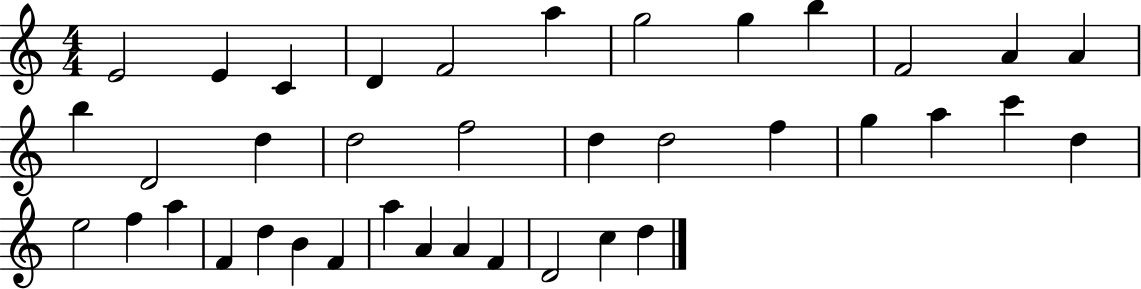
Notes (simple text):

E4/h E4/q C4/q D4/q F4/h A5/q G5/h G5/q B5/q F4/h A4/q A4/q B5/q D4/h D5/q D5/h F5/h D5/q D5/h F5/q G5/q A5/q C6/q D5/q E5/h F5/q A5/q F4/q D5/q B4/q F4/q A5/q A4/q A4/q F4/q D4/h C5/q D5/q